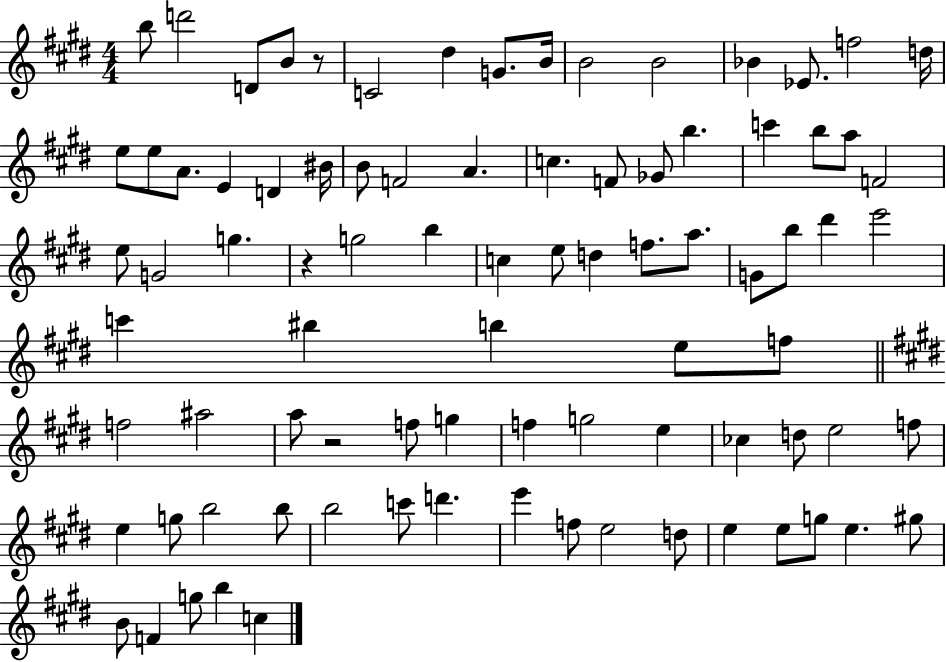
B5/e D6/h D4/e B4/e R/e C4/h D#5/q G4/e. B4/s B4/h B4/h Bb4/q Eb4/e. F5/h D5/s E5/e E5/e A4/e. E4/q D4/q B#4/s B4/e F4/h A4/q. C5/q. F4/e Gb4/e B5/q. C6/q B5/e A5/e F4/h E5/e G4/h G5/q. R/q G5/h B5/q C5/q E5/e D5/q F5/e. A5/e. G4/e B5/e D#6/q E6/h C6/q B#5/q B5/q E5/e F5/e F5/h A#5/h A5/e R/h F5/e G5/q F5/q G5/h E5/q Cb5/q D5/e E5/h F5/e E5/q G5/e B5/h B5/e B5/h C6/e D6/q. E6/q F5/e E5/h D5/e E5/q E5/e G5/e E5/q. G#5/e B4/e F4/q G5/e B5/q C5/q